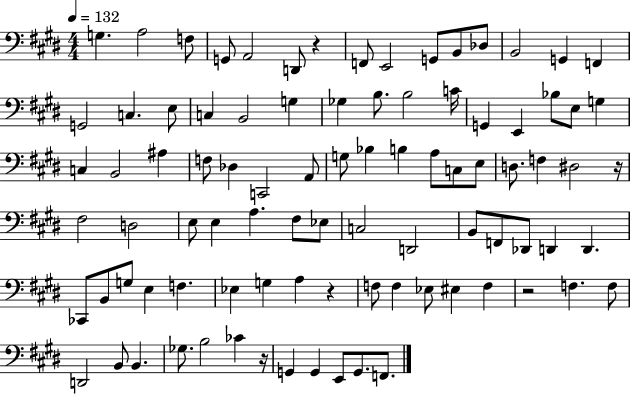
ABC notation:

X:1
T:
M:4/4
L:1/8
Q:1/4=132
K:E clef=bass
=G,3 A,4 =F, | =G,, A,,4 =D,, z2 | =F,, E,,4 =G,, B,, _D, | B,,4 =G,,2 =F,,2 |
=G,,4 =C,3 E, | =C,2 B,,4 =G,2 | _G,2 B,3/2 B,4 =C/2 | =G,,2 E,,2 _B, E, =G,2 |
=C,2 B,,4 ^A,2 | =F, _D,2 =C,,4 A,, | =G, _B,2 =B,2 A, =C, E, | =D,3/2 =F,2 ^D,4 z/2 |
F,4 =D,4 | E, E,2 A,3 F, _E, | =C,4 =D,,4 | B,, =F,, _D,, =D,,2 =D,,3 |
_C,, B,, =G, E,2 =F,3 | _E,2 =G,2 A,2 z2 | =F, =F,2 _E, ^E,2 =F,2 | z4 =F,3 =F, |
=D,,4 B,, B,,3 | _G,3/2 B,4 _C2 z/2 | =G,,2 =G,,2 E,, =G,,3/2 =F,,3/2 |]